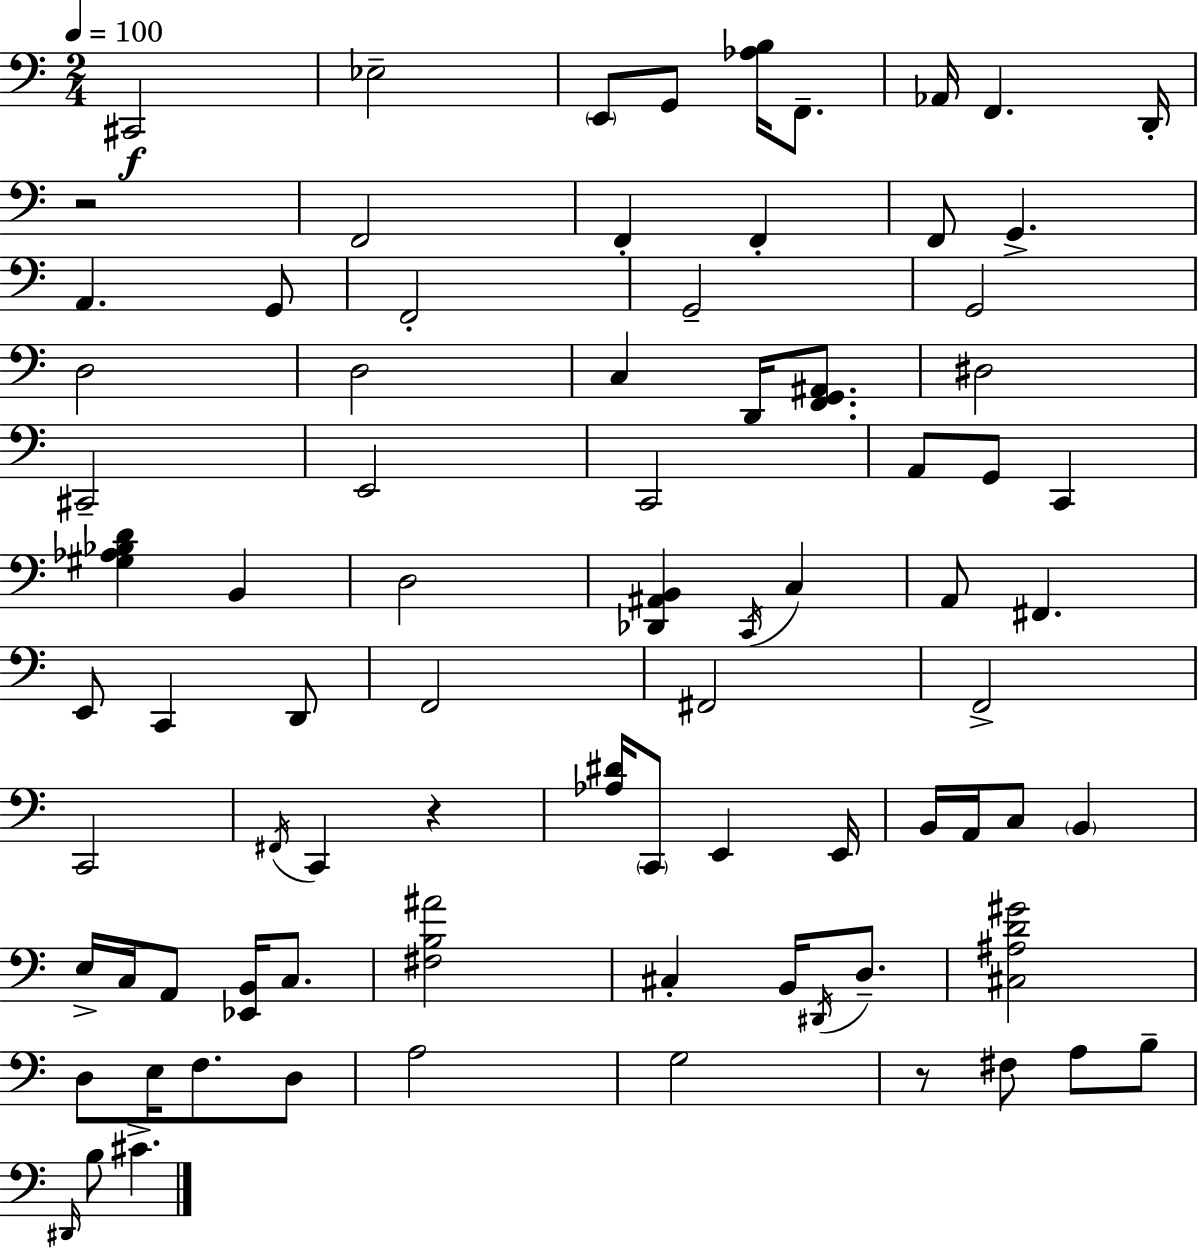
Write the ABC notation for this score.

X:1
T:
M:2/4
L:1/8
Q:1/4=100
K:Am clef=bass
!f!^C,,4 | !tenuto!_E,4 | E,, G,, [_A,B,]/2 !tenuto!F,,3/2 | _A,,/2 F,,3 .D,,/2 |
z4 | F,,4 | .F,,2 .F,,2 | F,, !accent!G,,3 |
A,,3 G,, | .F,,4 | !tenuto!G,,4 | G,,4 |
D,4 | D,4 | C,2 D,,/2 [F,,G,,^A,,]3/2 | ^D,4 |
!tenuto!^C,,4 | E,,4 | C,,4 | A,, G,, C,,2 |
[^G,_A,_B,D]2 =B,,2 | D,4 | [_D,,^A,,B,,]2 {/C,,/2} C,2 | A,, ^F,,3 |
E,, C,,2 D,, | F,,4 | ^F,,4 | !accent!F,,4 |
C,,4 | {/^F,,/2} C,,2 z2 | [_A,^D]/2 C,, E,,2 E,,/2 | B,,/2 A,,/2 C, B,,2 |
!accent!E,/2 C,/2 A,, [_E,,B,,]/2 C,3/2 | [^F,B,^A]4 | .^C,2 B,,/2 {/^D,,/2} !tenuto!=D,3/2 | [^C,^A,D^G]4 |
D, E,/2 F,3/2 D, | A,4 | G,4 | z ^F, A, !tenuto!B, |
{^D,,/2} B, !accent!^C3 |]